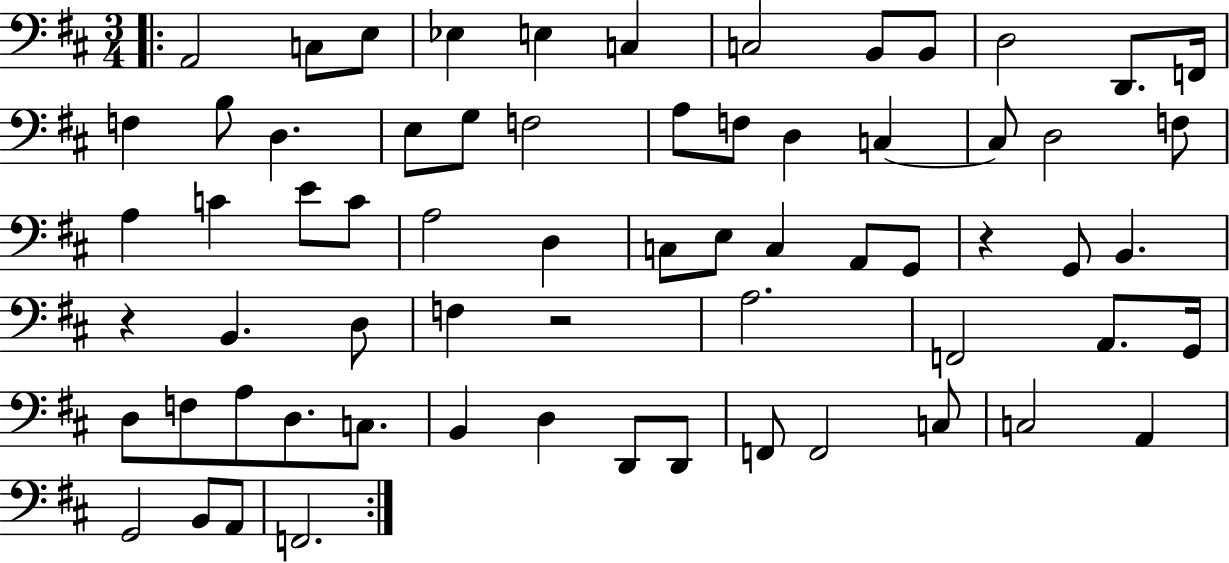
A2/h C3/e E3/e Eb3/q E3/q C3/q C3/h B2/e B2/e D3/h D2/e. F2/s F3/q B3/e D3/q. E3/e G3/e F3/h A3/e F3/e D3/q C3/q C3/e D3/h F3/e A3/q C4/q E4/e C4/e A3/h D3/q C3/e E3/e C3/q A2/e G2/e R/q G2/e B2/q. R/q B2/q. D3/e F3/q R/h A3/h. F2/h A2/e. G2/s D3/e F3/e A3/e D3/e. C3/e. B2/q D3/q D2/e D2/e F2/e F2/h C3/e C3/h A2/q G2/h B2/e A2/e F2/h.